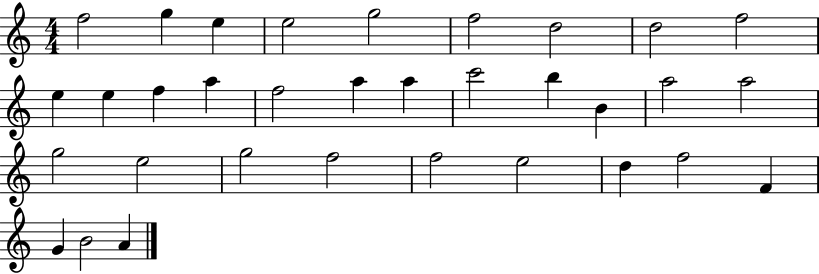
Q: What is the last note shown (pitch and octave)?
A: A4